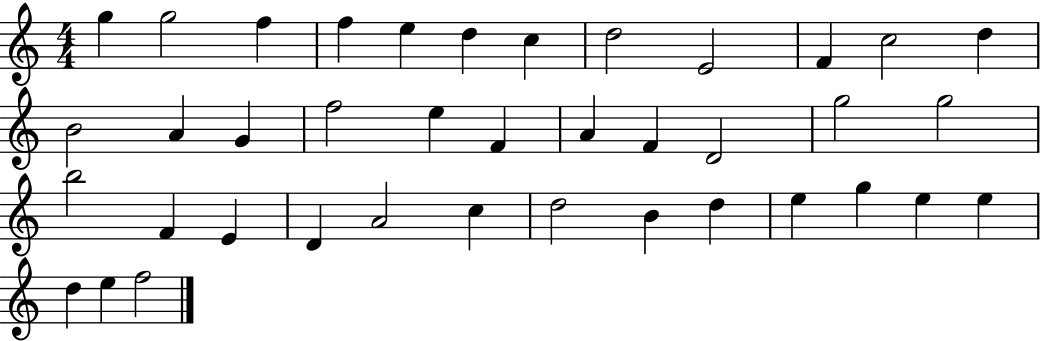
G5/q G5/h F5/q F5/q E5/q D5/q C5/q D5/h E4/h F4/q C5/h D5/q B4/h A4/q G4/q F5/h E5/q F4/q A4/q F4/q D4/h G5/h G5/h B5/h F4/q E4/q D4/q A4/h C5/q D5/h B4/q D5/q E5/q G5/q E5/q E5/q D5/q E5/q F5/h